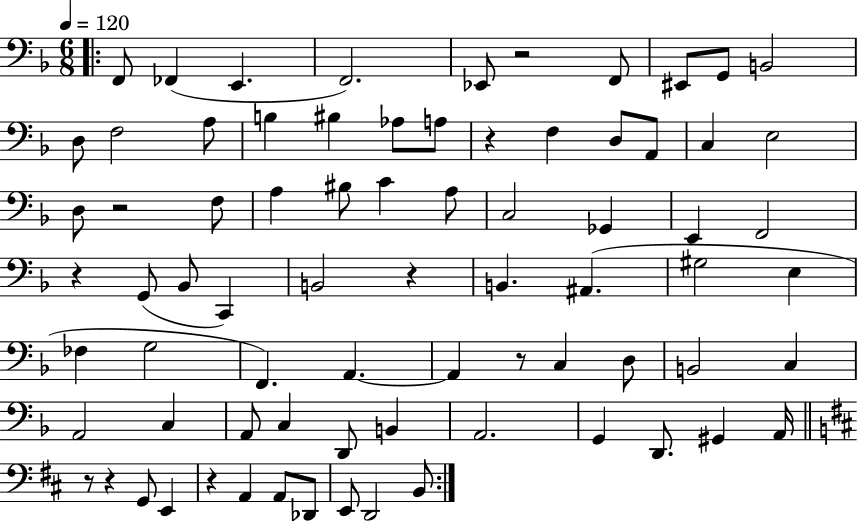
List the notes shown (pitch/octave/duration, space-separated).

F2/e Fb2/q E2/q. F2/h. Eb2/e R/h F2/e E#2/e G2/e B2/h D3/e F3/h A3/e B3/q B#3/q Ab3/e A3/e R/q F3/q D3/e A2/e C3/q E3/h D3/e R/h F3/e A3/q B#3/e C4/q A3/e C3/h Gb2/q E2/q F2/h R/q G2/e Bb2/e C2/q B2/h R/q B2/q. A#2/q. G#3/h E3/q Fb3/q G3/h F2/q. A2/q. A2/q R/e C3/q D3/e B2/h C3/q A2/h C3/q A2/e C3/q D2/e B2/q A2/h. G2/q D2/e. G#2/q A2/s R/e R/q G2/e E2/q R/q A2/q A2/e Db2/e E2/e D2/h B2/e